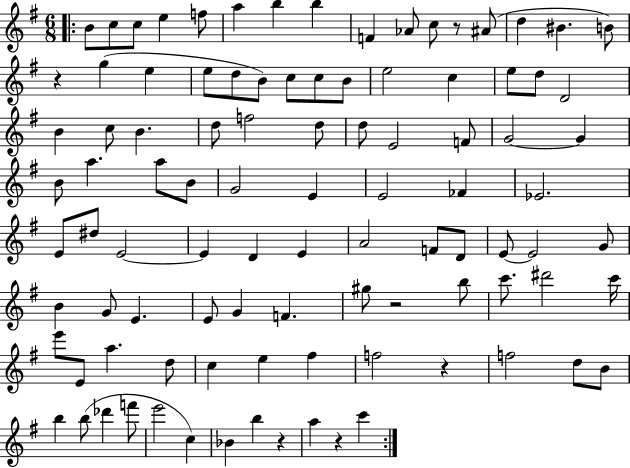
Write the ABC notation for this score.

X:1
T:
M:6/8
L:1/8
K:G
|: B c c e2 =f | a2 b2 b2 | =F2 _A c z (^A | d2 ^B3 =B) |
z2 (g2 e2 | e d B) c c B | e4 c2 | e d D4 |
B2 c B3 | d =f4 d | d E4 =F | G4- G2 |
B a3 a B | G4 E2 | E4 _F2 | _E6 |
E ^d E4- | E2 D2 E2 | A4 =F D | E- E4 G |
B2 G E3 | E G2 =F3 | ^g z4 b | c'3/2 ^d'4 c'/2 |
e' E a3 d | c2 e2 f2 | =f4 z2 | =f4 d B |
b2 (b _d'2 =f' | e'4 c2) | _B2 =b2 z2 | a2 z2 c'2 :|